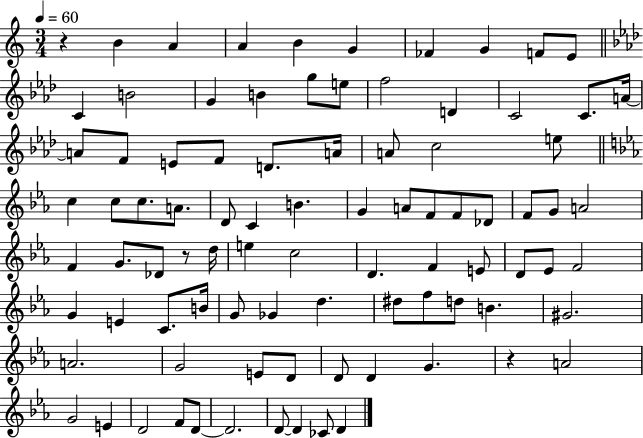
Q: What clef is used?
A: treble